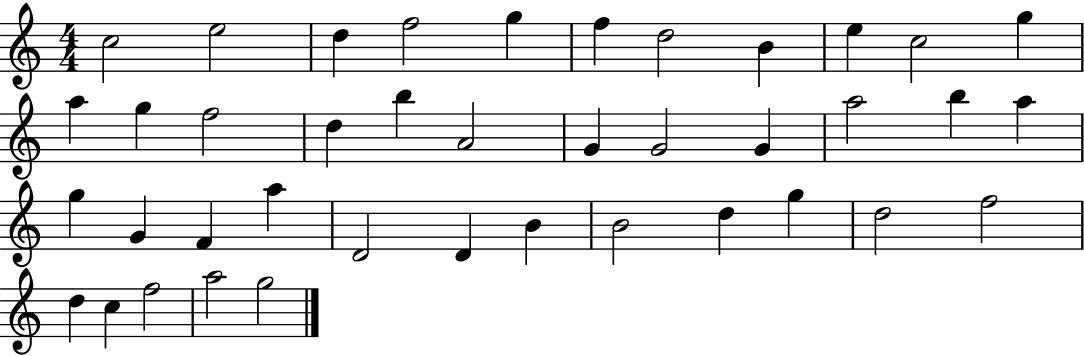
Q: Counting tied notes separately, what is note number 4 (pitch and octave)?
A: F5